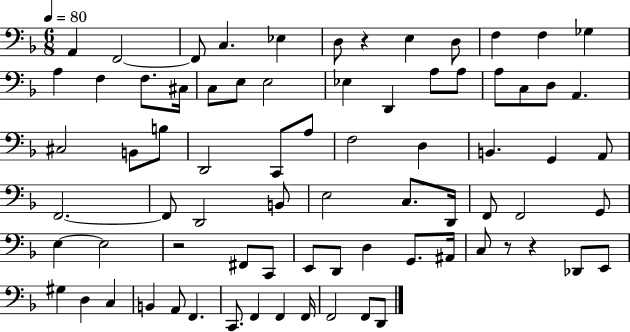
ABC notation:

X:1
T:
M:6/8
L:1/8
Q:1/4=80
K:F clef=bass
A,,2 F,,4- | F,, C,3 _E,2 | D, z2 E,2 D, | F,2 F,2 _G,2 |
A,2 F,2 F,3/2 ^C,/2 | C, E, E,4 | _E,2 D,,2 A, A, | A, C, D, A,,3 |
^C,4 =B,, =B, | D,,4 C,, A, | F,4 D,2 | =B,,3 G,,2 A,, |
F,,6- | F,, D,,4 =B,, | E,4 C,3/2 D,,/2 | F,, F,,4 G,, |
E,2- E,4 | z4 ^F,, C,, | E,, D,, D,2 G,,3/2 ^A,,/2 | C, z z2 _D,, E,, |
^G,2 D,2 C,2 | =B,,2 A,, F,,3 | C,,3/2 F,,2 F,,2 F,,/2 | F,,4 F,, D,, |]